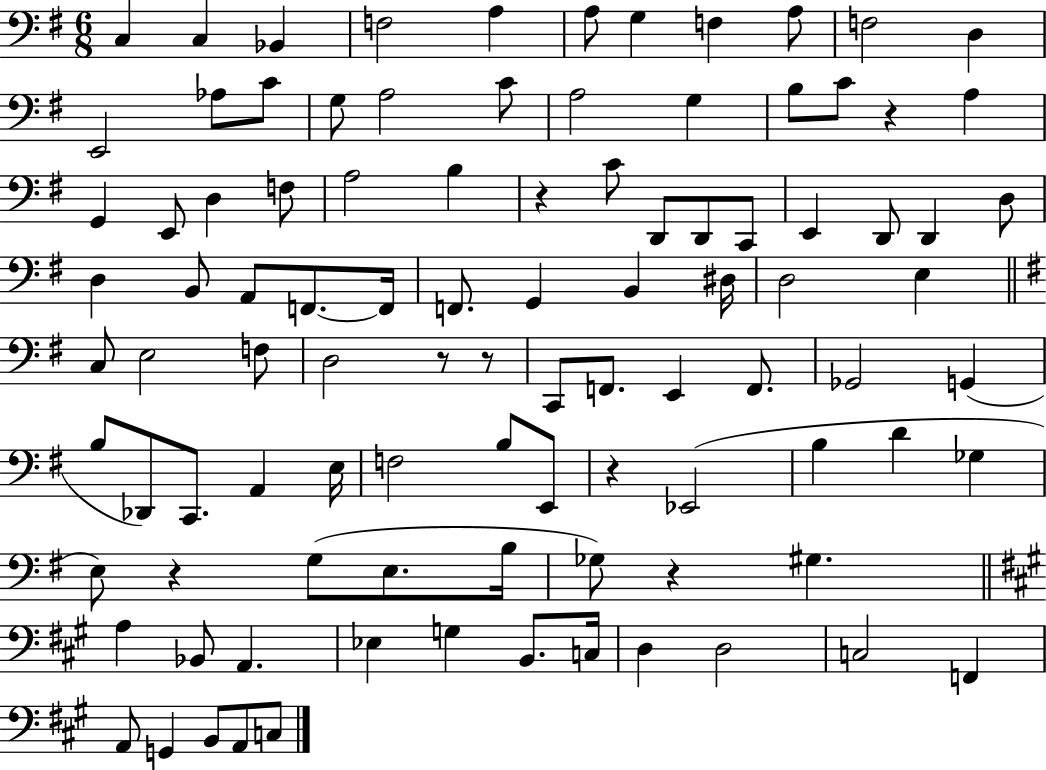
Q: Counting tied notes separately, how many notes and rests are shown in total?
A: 98